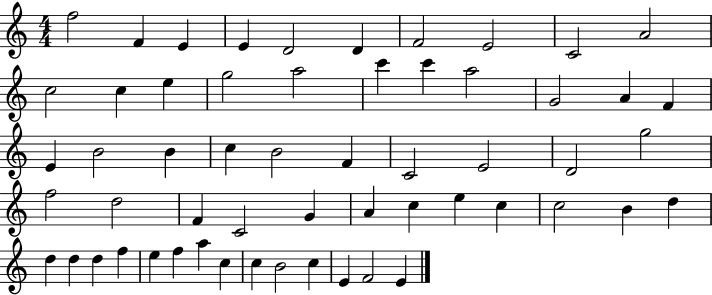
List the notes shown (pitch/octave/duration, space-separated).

F5/h F4/q E4/q E4/q D4/h D4/q F4/h E4/h C4/h A4/h C5/h C5/q E5/q G5/h A5/h C6/q C6/q A5/h G4/h A4/q F4/q E4/q B4/h B4/q C5/q B4/h F4/q C4/h E4/h D4/h G5/h F5/h D5/h F4/q C4/h G4/q A4/q C5/q E5/q C5/q C5/h B4/q D5/q D5/q D5/q D5/q F5/q E5/q F5/q A5/q C5/q C5/q B4/h C5/q E4/q F4/h E4/q